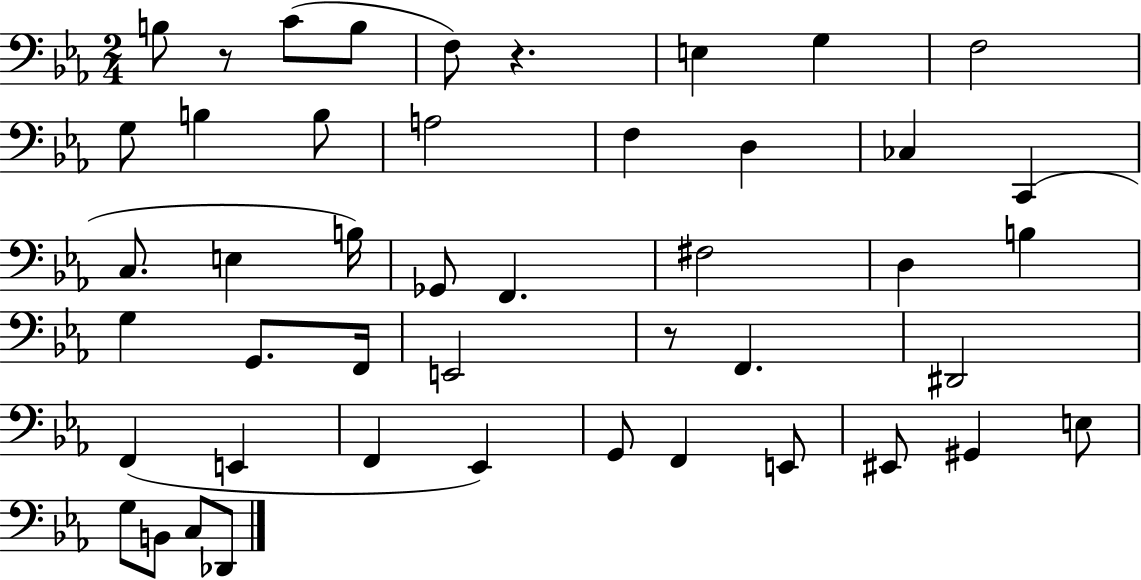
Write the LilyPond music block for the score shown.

{
  \clef bass
  \numericTimeSignature
  \time 2/4
  \key ees \major
  b8 r8 c'8( b8 | f8) r4. | e4 g4 | f2 | \break g8 b4 b8 | a2 | f4 d4 | ces4 c,4( | \break c8. e4 b16) | ges,8 f,4. | fis2 | d4 b4 | \break g4 g,8. f,16 | e,2 | r8 f,4. | dis,2 | \break f,4( e,4 | f,4 ees,4) | g,8 f,4 e,8 | eis,8 gis,4 e8 | \break g8 b,8 c8 des,8 | \bar "|."
}